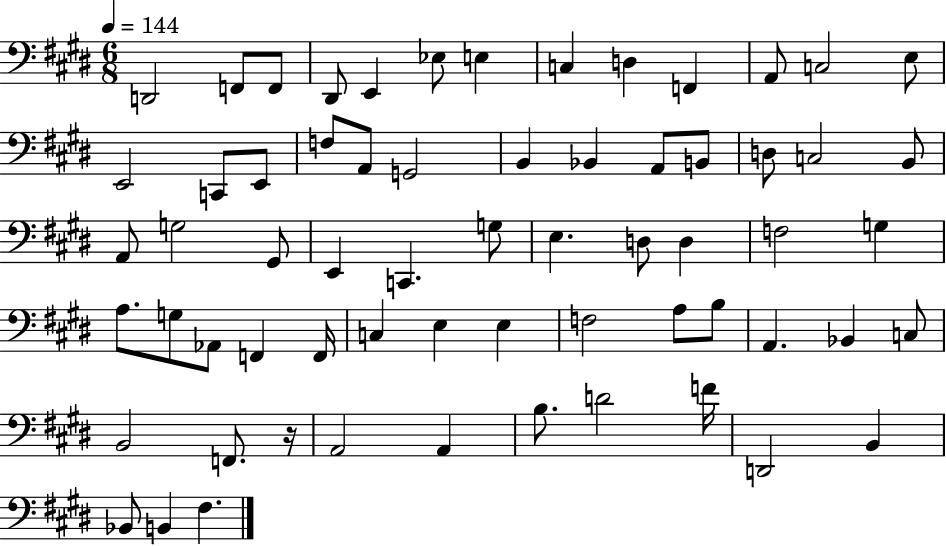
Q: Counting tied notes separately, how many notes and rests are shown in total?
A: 64